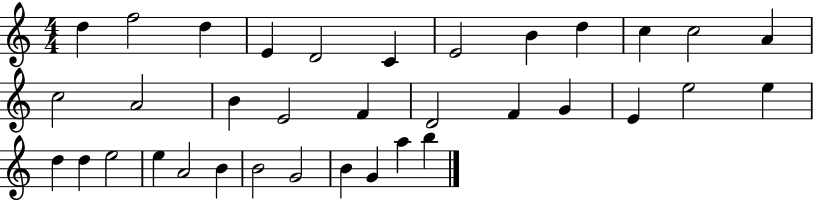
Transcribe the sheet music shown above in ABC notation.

X:1
T:
M:4/4
L:1/8
K:C
d2 f4 d2 | E2 D4 C2 | E4 B2 d2 | c2 c4 A2 |
c4 A4 | B2 E4 F2 | D4 F2 G2 | E2 e4 e2 |
d2 d2 e4 | e2 A4 B2 | B4 G4 | B2 G2 a2 b2 |]